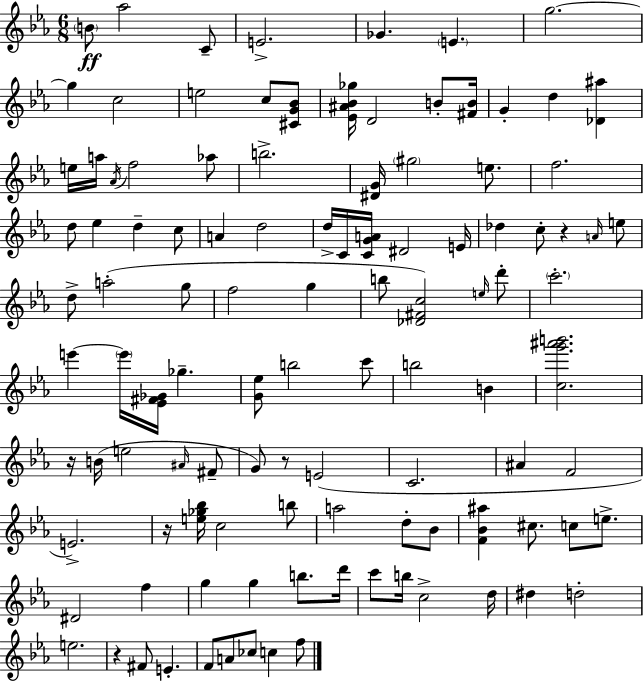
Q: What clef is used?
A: treble